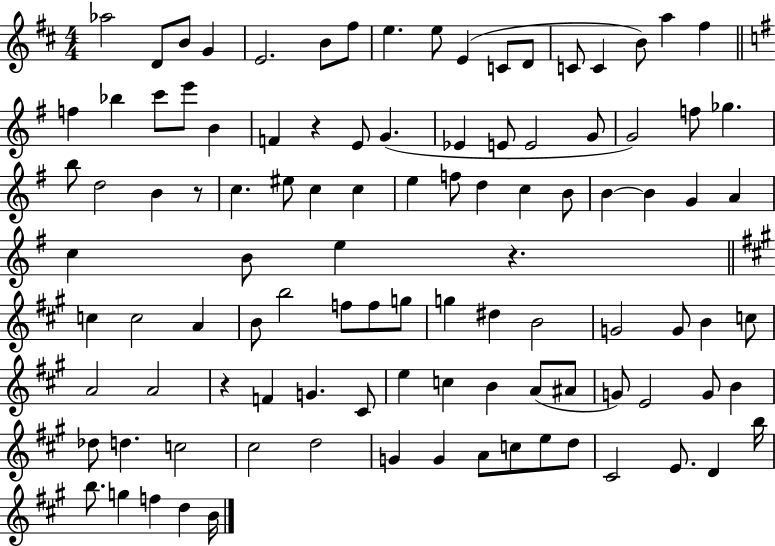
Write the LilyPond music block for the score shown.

{
  \clef treble
  \numericTimeSignature
  \time 4/4
  \key d \major
  aes''2 d'8 b'8 g'4 | e'2. b'8 fis''8 | e''4. e''8 e'4( c'8 d'8 | c'8 c'4 b'8) a''4 fis''4 | \break \bar "||" \break \key g \major f''4 bes''4 c'''8 e'''8 b'4 | f'4 r4 e'8 g'4.( | ees'4 e'8 e'2 g'8 | g'2) f''8 ges''4. | \break b''8 d''2 b'4 r8 | c''4. eis''8 c''4 c''4 | e''4 f''8 d''4 c''4 b'8 | b'4~ b'4 g'4 a'4 | \break c''4 b'8 e''4 r4. | \bar "||" \break \key a \major c''4 c''2 a'4 | b'8 b''2 f''8 f''8 g''8 | g''4 dis''4 b'2 | g'2 g'8 b'4 c''8 | \break a'2 a'2 | r4 f'4 g'4. cis'8 | e''4 c''4 b'4 a'8( ais'8 | g'8) e'2 g'8 b'4 | \break des''8 d''4. c''2 | cis''2 d''2 | g'4 g'4 a'8 c''8 e''8 d''8 | cis'2 e'8. d'4 b''16 | \break b''8. g''4 f''4 d''4 b'16 | \bar "|."
}